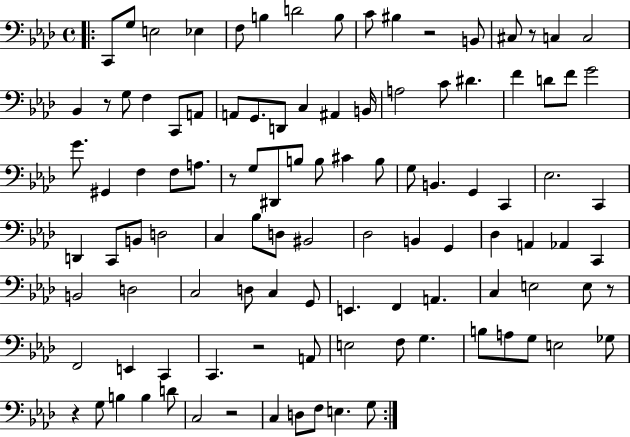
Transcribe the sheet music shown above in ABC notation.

X:1
T:
M:C
L:1/8
K:Ab clef=bass
|: C,, G, =E,4 _E,2 | F, =B,2 =D4 =B, | C ^B,2 z4 =B,, | ^C, z =C,2 =C,4 |
B,,2 z G, F,2 C,, =A,, | =A,, G,,3/2 =D,, C,2 ^A,,2 =B,,/2 | =A,4 C ^D3 | F2 =D F G4 |
G3/2 ^G,,2 F,2 F, =A,3/2 | z G, ^D,, =B, =B, ^C2 =B, | G, =B,,3 G,,2 C,,2 | E,6 C,,2 |
=D,,2 C,, =B,, =D,4 | C,2 B, =D, ^B,,4 | D,4 =B,,2 G,,2 | D,2 =A,,2 _A,,2 C,,2 |
=B,,4 =D,4 | C,4 =D, C,2 G,, | =E,,3 F,,2 =A,,3 | C,2 =E,4 =E, z |
F,,4 =E,,2 C,,2 | C,,3 z4 =A,, | =E,4 F, G,3 | =B, =A, G, =E,4 _G, |
z2 G, =B,2 =B,2 =D | C,4 z4 | C,2 =D, F, =E,3 G, :|